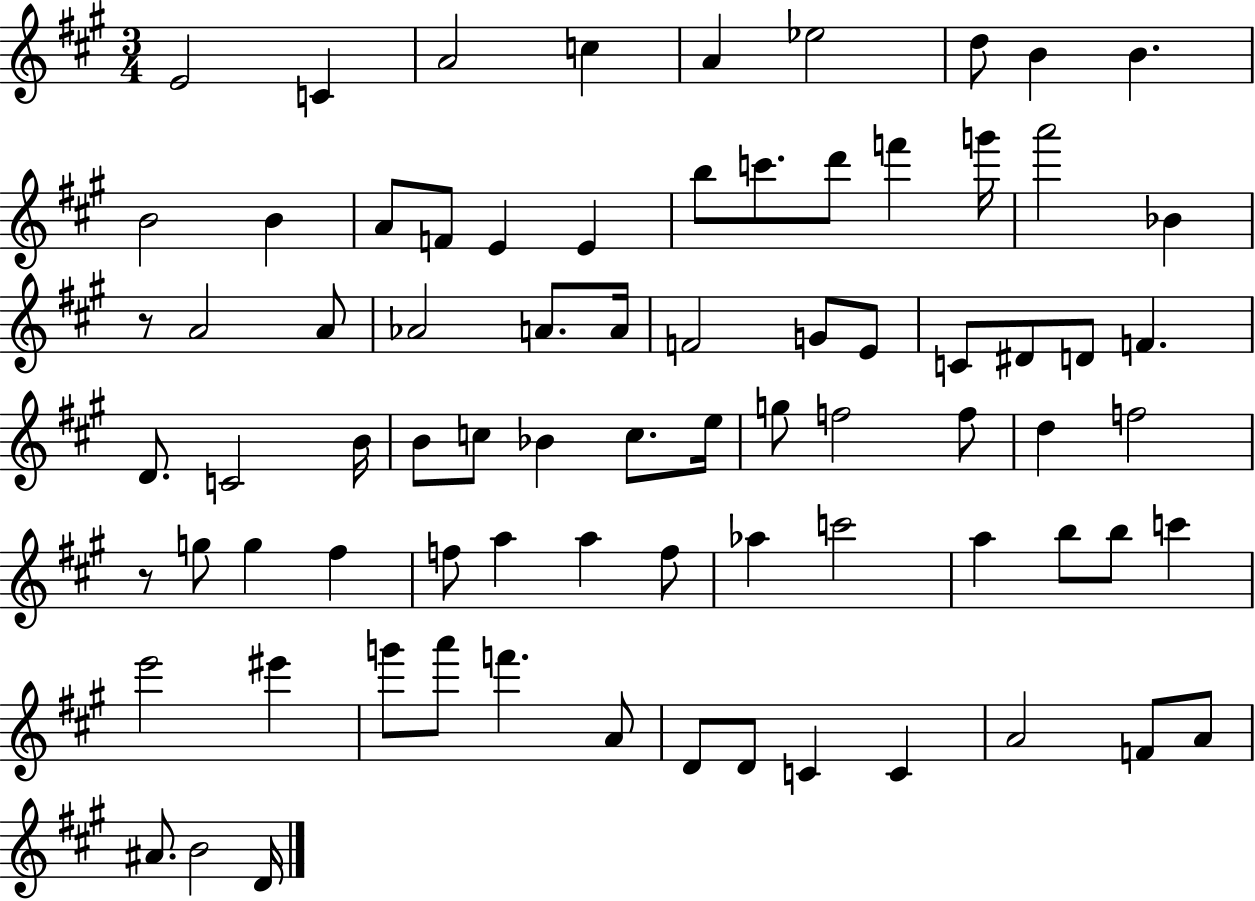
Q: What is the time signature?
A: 3/4